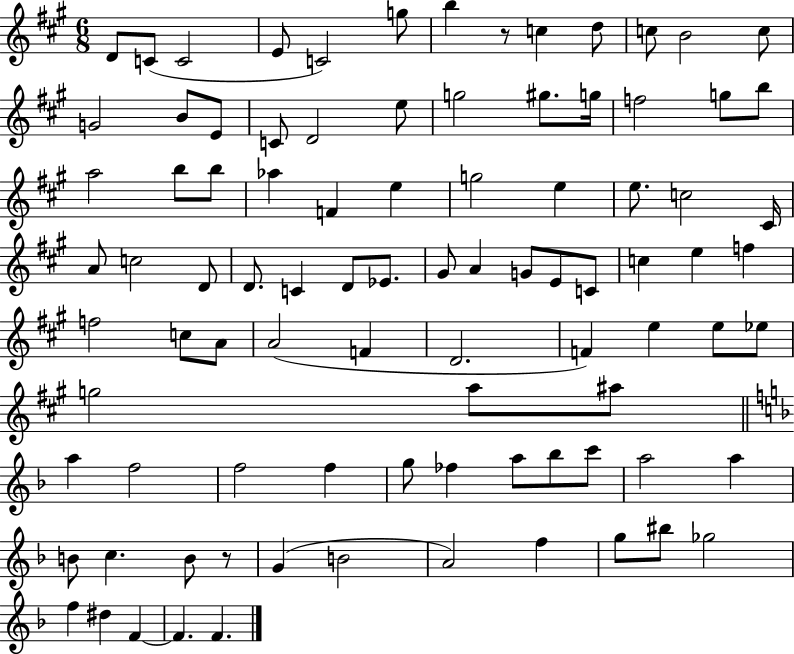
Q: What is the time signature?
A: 6/8